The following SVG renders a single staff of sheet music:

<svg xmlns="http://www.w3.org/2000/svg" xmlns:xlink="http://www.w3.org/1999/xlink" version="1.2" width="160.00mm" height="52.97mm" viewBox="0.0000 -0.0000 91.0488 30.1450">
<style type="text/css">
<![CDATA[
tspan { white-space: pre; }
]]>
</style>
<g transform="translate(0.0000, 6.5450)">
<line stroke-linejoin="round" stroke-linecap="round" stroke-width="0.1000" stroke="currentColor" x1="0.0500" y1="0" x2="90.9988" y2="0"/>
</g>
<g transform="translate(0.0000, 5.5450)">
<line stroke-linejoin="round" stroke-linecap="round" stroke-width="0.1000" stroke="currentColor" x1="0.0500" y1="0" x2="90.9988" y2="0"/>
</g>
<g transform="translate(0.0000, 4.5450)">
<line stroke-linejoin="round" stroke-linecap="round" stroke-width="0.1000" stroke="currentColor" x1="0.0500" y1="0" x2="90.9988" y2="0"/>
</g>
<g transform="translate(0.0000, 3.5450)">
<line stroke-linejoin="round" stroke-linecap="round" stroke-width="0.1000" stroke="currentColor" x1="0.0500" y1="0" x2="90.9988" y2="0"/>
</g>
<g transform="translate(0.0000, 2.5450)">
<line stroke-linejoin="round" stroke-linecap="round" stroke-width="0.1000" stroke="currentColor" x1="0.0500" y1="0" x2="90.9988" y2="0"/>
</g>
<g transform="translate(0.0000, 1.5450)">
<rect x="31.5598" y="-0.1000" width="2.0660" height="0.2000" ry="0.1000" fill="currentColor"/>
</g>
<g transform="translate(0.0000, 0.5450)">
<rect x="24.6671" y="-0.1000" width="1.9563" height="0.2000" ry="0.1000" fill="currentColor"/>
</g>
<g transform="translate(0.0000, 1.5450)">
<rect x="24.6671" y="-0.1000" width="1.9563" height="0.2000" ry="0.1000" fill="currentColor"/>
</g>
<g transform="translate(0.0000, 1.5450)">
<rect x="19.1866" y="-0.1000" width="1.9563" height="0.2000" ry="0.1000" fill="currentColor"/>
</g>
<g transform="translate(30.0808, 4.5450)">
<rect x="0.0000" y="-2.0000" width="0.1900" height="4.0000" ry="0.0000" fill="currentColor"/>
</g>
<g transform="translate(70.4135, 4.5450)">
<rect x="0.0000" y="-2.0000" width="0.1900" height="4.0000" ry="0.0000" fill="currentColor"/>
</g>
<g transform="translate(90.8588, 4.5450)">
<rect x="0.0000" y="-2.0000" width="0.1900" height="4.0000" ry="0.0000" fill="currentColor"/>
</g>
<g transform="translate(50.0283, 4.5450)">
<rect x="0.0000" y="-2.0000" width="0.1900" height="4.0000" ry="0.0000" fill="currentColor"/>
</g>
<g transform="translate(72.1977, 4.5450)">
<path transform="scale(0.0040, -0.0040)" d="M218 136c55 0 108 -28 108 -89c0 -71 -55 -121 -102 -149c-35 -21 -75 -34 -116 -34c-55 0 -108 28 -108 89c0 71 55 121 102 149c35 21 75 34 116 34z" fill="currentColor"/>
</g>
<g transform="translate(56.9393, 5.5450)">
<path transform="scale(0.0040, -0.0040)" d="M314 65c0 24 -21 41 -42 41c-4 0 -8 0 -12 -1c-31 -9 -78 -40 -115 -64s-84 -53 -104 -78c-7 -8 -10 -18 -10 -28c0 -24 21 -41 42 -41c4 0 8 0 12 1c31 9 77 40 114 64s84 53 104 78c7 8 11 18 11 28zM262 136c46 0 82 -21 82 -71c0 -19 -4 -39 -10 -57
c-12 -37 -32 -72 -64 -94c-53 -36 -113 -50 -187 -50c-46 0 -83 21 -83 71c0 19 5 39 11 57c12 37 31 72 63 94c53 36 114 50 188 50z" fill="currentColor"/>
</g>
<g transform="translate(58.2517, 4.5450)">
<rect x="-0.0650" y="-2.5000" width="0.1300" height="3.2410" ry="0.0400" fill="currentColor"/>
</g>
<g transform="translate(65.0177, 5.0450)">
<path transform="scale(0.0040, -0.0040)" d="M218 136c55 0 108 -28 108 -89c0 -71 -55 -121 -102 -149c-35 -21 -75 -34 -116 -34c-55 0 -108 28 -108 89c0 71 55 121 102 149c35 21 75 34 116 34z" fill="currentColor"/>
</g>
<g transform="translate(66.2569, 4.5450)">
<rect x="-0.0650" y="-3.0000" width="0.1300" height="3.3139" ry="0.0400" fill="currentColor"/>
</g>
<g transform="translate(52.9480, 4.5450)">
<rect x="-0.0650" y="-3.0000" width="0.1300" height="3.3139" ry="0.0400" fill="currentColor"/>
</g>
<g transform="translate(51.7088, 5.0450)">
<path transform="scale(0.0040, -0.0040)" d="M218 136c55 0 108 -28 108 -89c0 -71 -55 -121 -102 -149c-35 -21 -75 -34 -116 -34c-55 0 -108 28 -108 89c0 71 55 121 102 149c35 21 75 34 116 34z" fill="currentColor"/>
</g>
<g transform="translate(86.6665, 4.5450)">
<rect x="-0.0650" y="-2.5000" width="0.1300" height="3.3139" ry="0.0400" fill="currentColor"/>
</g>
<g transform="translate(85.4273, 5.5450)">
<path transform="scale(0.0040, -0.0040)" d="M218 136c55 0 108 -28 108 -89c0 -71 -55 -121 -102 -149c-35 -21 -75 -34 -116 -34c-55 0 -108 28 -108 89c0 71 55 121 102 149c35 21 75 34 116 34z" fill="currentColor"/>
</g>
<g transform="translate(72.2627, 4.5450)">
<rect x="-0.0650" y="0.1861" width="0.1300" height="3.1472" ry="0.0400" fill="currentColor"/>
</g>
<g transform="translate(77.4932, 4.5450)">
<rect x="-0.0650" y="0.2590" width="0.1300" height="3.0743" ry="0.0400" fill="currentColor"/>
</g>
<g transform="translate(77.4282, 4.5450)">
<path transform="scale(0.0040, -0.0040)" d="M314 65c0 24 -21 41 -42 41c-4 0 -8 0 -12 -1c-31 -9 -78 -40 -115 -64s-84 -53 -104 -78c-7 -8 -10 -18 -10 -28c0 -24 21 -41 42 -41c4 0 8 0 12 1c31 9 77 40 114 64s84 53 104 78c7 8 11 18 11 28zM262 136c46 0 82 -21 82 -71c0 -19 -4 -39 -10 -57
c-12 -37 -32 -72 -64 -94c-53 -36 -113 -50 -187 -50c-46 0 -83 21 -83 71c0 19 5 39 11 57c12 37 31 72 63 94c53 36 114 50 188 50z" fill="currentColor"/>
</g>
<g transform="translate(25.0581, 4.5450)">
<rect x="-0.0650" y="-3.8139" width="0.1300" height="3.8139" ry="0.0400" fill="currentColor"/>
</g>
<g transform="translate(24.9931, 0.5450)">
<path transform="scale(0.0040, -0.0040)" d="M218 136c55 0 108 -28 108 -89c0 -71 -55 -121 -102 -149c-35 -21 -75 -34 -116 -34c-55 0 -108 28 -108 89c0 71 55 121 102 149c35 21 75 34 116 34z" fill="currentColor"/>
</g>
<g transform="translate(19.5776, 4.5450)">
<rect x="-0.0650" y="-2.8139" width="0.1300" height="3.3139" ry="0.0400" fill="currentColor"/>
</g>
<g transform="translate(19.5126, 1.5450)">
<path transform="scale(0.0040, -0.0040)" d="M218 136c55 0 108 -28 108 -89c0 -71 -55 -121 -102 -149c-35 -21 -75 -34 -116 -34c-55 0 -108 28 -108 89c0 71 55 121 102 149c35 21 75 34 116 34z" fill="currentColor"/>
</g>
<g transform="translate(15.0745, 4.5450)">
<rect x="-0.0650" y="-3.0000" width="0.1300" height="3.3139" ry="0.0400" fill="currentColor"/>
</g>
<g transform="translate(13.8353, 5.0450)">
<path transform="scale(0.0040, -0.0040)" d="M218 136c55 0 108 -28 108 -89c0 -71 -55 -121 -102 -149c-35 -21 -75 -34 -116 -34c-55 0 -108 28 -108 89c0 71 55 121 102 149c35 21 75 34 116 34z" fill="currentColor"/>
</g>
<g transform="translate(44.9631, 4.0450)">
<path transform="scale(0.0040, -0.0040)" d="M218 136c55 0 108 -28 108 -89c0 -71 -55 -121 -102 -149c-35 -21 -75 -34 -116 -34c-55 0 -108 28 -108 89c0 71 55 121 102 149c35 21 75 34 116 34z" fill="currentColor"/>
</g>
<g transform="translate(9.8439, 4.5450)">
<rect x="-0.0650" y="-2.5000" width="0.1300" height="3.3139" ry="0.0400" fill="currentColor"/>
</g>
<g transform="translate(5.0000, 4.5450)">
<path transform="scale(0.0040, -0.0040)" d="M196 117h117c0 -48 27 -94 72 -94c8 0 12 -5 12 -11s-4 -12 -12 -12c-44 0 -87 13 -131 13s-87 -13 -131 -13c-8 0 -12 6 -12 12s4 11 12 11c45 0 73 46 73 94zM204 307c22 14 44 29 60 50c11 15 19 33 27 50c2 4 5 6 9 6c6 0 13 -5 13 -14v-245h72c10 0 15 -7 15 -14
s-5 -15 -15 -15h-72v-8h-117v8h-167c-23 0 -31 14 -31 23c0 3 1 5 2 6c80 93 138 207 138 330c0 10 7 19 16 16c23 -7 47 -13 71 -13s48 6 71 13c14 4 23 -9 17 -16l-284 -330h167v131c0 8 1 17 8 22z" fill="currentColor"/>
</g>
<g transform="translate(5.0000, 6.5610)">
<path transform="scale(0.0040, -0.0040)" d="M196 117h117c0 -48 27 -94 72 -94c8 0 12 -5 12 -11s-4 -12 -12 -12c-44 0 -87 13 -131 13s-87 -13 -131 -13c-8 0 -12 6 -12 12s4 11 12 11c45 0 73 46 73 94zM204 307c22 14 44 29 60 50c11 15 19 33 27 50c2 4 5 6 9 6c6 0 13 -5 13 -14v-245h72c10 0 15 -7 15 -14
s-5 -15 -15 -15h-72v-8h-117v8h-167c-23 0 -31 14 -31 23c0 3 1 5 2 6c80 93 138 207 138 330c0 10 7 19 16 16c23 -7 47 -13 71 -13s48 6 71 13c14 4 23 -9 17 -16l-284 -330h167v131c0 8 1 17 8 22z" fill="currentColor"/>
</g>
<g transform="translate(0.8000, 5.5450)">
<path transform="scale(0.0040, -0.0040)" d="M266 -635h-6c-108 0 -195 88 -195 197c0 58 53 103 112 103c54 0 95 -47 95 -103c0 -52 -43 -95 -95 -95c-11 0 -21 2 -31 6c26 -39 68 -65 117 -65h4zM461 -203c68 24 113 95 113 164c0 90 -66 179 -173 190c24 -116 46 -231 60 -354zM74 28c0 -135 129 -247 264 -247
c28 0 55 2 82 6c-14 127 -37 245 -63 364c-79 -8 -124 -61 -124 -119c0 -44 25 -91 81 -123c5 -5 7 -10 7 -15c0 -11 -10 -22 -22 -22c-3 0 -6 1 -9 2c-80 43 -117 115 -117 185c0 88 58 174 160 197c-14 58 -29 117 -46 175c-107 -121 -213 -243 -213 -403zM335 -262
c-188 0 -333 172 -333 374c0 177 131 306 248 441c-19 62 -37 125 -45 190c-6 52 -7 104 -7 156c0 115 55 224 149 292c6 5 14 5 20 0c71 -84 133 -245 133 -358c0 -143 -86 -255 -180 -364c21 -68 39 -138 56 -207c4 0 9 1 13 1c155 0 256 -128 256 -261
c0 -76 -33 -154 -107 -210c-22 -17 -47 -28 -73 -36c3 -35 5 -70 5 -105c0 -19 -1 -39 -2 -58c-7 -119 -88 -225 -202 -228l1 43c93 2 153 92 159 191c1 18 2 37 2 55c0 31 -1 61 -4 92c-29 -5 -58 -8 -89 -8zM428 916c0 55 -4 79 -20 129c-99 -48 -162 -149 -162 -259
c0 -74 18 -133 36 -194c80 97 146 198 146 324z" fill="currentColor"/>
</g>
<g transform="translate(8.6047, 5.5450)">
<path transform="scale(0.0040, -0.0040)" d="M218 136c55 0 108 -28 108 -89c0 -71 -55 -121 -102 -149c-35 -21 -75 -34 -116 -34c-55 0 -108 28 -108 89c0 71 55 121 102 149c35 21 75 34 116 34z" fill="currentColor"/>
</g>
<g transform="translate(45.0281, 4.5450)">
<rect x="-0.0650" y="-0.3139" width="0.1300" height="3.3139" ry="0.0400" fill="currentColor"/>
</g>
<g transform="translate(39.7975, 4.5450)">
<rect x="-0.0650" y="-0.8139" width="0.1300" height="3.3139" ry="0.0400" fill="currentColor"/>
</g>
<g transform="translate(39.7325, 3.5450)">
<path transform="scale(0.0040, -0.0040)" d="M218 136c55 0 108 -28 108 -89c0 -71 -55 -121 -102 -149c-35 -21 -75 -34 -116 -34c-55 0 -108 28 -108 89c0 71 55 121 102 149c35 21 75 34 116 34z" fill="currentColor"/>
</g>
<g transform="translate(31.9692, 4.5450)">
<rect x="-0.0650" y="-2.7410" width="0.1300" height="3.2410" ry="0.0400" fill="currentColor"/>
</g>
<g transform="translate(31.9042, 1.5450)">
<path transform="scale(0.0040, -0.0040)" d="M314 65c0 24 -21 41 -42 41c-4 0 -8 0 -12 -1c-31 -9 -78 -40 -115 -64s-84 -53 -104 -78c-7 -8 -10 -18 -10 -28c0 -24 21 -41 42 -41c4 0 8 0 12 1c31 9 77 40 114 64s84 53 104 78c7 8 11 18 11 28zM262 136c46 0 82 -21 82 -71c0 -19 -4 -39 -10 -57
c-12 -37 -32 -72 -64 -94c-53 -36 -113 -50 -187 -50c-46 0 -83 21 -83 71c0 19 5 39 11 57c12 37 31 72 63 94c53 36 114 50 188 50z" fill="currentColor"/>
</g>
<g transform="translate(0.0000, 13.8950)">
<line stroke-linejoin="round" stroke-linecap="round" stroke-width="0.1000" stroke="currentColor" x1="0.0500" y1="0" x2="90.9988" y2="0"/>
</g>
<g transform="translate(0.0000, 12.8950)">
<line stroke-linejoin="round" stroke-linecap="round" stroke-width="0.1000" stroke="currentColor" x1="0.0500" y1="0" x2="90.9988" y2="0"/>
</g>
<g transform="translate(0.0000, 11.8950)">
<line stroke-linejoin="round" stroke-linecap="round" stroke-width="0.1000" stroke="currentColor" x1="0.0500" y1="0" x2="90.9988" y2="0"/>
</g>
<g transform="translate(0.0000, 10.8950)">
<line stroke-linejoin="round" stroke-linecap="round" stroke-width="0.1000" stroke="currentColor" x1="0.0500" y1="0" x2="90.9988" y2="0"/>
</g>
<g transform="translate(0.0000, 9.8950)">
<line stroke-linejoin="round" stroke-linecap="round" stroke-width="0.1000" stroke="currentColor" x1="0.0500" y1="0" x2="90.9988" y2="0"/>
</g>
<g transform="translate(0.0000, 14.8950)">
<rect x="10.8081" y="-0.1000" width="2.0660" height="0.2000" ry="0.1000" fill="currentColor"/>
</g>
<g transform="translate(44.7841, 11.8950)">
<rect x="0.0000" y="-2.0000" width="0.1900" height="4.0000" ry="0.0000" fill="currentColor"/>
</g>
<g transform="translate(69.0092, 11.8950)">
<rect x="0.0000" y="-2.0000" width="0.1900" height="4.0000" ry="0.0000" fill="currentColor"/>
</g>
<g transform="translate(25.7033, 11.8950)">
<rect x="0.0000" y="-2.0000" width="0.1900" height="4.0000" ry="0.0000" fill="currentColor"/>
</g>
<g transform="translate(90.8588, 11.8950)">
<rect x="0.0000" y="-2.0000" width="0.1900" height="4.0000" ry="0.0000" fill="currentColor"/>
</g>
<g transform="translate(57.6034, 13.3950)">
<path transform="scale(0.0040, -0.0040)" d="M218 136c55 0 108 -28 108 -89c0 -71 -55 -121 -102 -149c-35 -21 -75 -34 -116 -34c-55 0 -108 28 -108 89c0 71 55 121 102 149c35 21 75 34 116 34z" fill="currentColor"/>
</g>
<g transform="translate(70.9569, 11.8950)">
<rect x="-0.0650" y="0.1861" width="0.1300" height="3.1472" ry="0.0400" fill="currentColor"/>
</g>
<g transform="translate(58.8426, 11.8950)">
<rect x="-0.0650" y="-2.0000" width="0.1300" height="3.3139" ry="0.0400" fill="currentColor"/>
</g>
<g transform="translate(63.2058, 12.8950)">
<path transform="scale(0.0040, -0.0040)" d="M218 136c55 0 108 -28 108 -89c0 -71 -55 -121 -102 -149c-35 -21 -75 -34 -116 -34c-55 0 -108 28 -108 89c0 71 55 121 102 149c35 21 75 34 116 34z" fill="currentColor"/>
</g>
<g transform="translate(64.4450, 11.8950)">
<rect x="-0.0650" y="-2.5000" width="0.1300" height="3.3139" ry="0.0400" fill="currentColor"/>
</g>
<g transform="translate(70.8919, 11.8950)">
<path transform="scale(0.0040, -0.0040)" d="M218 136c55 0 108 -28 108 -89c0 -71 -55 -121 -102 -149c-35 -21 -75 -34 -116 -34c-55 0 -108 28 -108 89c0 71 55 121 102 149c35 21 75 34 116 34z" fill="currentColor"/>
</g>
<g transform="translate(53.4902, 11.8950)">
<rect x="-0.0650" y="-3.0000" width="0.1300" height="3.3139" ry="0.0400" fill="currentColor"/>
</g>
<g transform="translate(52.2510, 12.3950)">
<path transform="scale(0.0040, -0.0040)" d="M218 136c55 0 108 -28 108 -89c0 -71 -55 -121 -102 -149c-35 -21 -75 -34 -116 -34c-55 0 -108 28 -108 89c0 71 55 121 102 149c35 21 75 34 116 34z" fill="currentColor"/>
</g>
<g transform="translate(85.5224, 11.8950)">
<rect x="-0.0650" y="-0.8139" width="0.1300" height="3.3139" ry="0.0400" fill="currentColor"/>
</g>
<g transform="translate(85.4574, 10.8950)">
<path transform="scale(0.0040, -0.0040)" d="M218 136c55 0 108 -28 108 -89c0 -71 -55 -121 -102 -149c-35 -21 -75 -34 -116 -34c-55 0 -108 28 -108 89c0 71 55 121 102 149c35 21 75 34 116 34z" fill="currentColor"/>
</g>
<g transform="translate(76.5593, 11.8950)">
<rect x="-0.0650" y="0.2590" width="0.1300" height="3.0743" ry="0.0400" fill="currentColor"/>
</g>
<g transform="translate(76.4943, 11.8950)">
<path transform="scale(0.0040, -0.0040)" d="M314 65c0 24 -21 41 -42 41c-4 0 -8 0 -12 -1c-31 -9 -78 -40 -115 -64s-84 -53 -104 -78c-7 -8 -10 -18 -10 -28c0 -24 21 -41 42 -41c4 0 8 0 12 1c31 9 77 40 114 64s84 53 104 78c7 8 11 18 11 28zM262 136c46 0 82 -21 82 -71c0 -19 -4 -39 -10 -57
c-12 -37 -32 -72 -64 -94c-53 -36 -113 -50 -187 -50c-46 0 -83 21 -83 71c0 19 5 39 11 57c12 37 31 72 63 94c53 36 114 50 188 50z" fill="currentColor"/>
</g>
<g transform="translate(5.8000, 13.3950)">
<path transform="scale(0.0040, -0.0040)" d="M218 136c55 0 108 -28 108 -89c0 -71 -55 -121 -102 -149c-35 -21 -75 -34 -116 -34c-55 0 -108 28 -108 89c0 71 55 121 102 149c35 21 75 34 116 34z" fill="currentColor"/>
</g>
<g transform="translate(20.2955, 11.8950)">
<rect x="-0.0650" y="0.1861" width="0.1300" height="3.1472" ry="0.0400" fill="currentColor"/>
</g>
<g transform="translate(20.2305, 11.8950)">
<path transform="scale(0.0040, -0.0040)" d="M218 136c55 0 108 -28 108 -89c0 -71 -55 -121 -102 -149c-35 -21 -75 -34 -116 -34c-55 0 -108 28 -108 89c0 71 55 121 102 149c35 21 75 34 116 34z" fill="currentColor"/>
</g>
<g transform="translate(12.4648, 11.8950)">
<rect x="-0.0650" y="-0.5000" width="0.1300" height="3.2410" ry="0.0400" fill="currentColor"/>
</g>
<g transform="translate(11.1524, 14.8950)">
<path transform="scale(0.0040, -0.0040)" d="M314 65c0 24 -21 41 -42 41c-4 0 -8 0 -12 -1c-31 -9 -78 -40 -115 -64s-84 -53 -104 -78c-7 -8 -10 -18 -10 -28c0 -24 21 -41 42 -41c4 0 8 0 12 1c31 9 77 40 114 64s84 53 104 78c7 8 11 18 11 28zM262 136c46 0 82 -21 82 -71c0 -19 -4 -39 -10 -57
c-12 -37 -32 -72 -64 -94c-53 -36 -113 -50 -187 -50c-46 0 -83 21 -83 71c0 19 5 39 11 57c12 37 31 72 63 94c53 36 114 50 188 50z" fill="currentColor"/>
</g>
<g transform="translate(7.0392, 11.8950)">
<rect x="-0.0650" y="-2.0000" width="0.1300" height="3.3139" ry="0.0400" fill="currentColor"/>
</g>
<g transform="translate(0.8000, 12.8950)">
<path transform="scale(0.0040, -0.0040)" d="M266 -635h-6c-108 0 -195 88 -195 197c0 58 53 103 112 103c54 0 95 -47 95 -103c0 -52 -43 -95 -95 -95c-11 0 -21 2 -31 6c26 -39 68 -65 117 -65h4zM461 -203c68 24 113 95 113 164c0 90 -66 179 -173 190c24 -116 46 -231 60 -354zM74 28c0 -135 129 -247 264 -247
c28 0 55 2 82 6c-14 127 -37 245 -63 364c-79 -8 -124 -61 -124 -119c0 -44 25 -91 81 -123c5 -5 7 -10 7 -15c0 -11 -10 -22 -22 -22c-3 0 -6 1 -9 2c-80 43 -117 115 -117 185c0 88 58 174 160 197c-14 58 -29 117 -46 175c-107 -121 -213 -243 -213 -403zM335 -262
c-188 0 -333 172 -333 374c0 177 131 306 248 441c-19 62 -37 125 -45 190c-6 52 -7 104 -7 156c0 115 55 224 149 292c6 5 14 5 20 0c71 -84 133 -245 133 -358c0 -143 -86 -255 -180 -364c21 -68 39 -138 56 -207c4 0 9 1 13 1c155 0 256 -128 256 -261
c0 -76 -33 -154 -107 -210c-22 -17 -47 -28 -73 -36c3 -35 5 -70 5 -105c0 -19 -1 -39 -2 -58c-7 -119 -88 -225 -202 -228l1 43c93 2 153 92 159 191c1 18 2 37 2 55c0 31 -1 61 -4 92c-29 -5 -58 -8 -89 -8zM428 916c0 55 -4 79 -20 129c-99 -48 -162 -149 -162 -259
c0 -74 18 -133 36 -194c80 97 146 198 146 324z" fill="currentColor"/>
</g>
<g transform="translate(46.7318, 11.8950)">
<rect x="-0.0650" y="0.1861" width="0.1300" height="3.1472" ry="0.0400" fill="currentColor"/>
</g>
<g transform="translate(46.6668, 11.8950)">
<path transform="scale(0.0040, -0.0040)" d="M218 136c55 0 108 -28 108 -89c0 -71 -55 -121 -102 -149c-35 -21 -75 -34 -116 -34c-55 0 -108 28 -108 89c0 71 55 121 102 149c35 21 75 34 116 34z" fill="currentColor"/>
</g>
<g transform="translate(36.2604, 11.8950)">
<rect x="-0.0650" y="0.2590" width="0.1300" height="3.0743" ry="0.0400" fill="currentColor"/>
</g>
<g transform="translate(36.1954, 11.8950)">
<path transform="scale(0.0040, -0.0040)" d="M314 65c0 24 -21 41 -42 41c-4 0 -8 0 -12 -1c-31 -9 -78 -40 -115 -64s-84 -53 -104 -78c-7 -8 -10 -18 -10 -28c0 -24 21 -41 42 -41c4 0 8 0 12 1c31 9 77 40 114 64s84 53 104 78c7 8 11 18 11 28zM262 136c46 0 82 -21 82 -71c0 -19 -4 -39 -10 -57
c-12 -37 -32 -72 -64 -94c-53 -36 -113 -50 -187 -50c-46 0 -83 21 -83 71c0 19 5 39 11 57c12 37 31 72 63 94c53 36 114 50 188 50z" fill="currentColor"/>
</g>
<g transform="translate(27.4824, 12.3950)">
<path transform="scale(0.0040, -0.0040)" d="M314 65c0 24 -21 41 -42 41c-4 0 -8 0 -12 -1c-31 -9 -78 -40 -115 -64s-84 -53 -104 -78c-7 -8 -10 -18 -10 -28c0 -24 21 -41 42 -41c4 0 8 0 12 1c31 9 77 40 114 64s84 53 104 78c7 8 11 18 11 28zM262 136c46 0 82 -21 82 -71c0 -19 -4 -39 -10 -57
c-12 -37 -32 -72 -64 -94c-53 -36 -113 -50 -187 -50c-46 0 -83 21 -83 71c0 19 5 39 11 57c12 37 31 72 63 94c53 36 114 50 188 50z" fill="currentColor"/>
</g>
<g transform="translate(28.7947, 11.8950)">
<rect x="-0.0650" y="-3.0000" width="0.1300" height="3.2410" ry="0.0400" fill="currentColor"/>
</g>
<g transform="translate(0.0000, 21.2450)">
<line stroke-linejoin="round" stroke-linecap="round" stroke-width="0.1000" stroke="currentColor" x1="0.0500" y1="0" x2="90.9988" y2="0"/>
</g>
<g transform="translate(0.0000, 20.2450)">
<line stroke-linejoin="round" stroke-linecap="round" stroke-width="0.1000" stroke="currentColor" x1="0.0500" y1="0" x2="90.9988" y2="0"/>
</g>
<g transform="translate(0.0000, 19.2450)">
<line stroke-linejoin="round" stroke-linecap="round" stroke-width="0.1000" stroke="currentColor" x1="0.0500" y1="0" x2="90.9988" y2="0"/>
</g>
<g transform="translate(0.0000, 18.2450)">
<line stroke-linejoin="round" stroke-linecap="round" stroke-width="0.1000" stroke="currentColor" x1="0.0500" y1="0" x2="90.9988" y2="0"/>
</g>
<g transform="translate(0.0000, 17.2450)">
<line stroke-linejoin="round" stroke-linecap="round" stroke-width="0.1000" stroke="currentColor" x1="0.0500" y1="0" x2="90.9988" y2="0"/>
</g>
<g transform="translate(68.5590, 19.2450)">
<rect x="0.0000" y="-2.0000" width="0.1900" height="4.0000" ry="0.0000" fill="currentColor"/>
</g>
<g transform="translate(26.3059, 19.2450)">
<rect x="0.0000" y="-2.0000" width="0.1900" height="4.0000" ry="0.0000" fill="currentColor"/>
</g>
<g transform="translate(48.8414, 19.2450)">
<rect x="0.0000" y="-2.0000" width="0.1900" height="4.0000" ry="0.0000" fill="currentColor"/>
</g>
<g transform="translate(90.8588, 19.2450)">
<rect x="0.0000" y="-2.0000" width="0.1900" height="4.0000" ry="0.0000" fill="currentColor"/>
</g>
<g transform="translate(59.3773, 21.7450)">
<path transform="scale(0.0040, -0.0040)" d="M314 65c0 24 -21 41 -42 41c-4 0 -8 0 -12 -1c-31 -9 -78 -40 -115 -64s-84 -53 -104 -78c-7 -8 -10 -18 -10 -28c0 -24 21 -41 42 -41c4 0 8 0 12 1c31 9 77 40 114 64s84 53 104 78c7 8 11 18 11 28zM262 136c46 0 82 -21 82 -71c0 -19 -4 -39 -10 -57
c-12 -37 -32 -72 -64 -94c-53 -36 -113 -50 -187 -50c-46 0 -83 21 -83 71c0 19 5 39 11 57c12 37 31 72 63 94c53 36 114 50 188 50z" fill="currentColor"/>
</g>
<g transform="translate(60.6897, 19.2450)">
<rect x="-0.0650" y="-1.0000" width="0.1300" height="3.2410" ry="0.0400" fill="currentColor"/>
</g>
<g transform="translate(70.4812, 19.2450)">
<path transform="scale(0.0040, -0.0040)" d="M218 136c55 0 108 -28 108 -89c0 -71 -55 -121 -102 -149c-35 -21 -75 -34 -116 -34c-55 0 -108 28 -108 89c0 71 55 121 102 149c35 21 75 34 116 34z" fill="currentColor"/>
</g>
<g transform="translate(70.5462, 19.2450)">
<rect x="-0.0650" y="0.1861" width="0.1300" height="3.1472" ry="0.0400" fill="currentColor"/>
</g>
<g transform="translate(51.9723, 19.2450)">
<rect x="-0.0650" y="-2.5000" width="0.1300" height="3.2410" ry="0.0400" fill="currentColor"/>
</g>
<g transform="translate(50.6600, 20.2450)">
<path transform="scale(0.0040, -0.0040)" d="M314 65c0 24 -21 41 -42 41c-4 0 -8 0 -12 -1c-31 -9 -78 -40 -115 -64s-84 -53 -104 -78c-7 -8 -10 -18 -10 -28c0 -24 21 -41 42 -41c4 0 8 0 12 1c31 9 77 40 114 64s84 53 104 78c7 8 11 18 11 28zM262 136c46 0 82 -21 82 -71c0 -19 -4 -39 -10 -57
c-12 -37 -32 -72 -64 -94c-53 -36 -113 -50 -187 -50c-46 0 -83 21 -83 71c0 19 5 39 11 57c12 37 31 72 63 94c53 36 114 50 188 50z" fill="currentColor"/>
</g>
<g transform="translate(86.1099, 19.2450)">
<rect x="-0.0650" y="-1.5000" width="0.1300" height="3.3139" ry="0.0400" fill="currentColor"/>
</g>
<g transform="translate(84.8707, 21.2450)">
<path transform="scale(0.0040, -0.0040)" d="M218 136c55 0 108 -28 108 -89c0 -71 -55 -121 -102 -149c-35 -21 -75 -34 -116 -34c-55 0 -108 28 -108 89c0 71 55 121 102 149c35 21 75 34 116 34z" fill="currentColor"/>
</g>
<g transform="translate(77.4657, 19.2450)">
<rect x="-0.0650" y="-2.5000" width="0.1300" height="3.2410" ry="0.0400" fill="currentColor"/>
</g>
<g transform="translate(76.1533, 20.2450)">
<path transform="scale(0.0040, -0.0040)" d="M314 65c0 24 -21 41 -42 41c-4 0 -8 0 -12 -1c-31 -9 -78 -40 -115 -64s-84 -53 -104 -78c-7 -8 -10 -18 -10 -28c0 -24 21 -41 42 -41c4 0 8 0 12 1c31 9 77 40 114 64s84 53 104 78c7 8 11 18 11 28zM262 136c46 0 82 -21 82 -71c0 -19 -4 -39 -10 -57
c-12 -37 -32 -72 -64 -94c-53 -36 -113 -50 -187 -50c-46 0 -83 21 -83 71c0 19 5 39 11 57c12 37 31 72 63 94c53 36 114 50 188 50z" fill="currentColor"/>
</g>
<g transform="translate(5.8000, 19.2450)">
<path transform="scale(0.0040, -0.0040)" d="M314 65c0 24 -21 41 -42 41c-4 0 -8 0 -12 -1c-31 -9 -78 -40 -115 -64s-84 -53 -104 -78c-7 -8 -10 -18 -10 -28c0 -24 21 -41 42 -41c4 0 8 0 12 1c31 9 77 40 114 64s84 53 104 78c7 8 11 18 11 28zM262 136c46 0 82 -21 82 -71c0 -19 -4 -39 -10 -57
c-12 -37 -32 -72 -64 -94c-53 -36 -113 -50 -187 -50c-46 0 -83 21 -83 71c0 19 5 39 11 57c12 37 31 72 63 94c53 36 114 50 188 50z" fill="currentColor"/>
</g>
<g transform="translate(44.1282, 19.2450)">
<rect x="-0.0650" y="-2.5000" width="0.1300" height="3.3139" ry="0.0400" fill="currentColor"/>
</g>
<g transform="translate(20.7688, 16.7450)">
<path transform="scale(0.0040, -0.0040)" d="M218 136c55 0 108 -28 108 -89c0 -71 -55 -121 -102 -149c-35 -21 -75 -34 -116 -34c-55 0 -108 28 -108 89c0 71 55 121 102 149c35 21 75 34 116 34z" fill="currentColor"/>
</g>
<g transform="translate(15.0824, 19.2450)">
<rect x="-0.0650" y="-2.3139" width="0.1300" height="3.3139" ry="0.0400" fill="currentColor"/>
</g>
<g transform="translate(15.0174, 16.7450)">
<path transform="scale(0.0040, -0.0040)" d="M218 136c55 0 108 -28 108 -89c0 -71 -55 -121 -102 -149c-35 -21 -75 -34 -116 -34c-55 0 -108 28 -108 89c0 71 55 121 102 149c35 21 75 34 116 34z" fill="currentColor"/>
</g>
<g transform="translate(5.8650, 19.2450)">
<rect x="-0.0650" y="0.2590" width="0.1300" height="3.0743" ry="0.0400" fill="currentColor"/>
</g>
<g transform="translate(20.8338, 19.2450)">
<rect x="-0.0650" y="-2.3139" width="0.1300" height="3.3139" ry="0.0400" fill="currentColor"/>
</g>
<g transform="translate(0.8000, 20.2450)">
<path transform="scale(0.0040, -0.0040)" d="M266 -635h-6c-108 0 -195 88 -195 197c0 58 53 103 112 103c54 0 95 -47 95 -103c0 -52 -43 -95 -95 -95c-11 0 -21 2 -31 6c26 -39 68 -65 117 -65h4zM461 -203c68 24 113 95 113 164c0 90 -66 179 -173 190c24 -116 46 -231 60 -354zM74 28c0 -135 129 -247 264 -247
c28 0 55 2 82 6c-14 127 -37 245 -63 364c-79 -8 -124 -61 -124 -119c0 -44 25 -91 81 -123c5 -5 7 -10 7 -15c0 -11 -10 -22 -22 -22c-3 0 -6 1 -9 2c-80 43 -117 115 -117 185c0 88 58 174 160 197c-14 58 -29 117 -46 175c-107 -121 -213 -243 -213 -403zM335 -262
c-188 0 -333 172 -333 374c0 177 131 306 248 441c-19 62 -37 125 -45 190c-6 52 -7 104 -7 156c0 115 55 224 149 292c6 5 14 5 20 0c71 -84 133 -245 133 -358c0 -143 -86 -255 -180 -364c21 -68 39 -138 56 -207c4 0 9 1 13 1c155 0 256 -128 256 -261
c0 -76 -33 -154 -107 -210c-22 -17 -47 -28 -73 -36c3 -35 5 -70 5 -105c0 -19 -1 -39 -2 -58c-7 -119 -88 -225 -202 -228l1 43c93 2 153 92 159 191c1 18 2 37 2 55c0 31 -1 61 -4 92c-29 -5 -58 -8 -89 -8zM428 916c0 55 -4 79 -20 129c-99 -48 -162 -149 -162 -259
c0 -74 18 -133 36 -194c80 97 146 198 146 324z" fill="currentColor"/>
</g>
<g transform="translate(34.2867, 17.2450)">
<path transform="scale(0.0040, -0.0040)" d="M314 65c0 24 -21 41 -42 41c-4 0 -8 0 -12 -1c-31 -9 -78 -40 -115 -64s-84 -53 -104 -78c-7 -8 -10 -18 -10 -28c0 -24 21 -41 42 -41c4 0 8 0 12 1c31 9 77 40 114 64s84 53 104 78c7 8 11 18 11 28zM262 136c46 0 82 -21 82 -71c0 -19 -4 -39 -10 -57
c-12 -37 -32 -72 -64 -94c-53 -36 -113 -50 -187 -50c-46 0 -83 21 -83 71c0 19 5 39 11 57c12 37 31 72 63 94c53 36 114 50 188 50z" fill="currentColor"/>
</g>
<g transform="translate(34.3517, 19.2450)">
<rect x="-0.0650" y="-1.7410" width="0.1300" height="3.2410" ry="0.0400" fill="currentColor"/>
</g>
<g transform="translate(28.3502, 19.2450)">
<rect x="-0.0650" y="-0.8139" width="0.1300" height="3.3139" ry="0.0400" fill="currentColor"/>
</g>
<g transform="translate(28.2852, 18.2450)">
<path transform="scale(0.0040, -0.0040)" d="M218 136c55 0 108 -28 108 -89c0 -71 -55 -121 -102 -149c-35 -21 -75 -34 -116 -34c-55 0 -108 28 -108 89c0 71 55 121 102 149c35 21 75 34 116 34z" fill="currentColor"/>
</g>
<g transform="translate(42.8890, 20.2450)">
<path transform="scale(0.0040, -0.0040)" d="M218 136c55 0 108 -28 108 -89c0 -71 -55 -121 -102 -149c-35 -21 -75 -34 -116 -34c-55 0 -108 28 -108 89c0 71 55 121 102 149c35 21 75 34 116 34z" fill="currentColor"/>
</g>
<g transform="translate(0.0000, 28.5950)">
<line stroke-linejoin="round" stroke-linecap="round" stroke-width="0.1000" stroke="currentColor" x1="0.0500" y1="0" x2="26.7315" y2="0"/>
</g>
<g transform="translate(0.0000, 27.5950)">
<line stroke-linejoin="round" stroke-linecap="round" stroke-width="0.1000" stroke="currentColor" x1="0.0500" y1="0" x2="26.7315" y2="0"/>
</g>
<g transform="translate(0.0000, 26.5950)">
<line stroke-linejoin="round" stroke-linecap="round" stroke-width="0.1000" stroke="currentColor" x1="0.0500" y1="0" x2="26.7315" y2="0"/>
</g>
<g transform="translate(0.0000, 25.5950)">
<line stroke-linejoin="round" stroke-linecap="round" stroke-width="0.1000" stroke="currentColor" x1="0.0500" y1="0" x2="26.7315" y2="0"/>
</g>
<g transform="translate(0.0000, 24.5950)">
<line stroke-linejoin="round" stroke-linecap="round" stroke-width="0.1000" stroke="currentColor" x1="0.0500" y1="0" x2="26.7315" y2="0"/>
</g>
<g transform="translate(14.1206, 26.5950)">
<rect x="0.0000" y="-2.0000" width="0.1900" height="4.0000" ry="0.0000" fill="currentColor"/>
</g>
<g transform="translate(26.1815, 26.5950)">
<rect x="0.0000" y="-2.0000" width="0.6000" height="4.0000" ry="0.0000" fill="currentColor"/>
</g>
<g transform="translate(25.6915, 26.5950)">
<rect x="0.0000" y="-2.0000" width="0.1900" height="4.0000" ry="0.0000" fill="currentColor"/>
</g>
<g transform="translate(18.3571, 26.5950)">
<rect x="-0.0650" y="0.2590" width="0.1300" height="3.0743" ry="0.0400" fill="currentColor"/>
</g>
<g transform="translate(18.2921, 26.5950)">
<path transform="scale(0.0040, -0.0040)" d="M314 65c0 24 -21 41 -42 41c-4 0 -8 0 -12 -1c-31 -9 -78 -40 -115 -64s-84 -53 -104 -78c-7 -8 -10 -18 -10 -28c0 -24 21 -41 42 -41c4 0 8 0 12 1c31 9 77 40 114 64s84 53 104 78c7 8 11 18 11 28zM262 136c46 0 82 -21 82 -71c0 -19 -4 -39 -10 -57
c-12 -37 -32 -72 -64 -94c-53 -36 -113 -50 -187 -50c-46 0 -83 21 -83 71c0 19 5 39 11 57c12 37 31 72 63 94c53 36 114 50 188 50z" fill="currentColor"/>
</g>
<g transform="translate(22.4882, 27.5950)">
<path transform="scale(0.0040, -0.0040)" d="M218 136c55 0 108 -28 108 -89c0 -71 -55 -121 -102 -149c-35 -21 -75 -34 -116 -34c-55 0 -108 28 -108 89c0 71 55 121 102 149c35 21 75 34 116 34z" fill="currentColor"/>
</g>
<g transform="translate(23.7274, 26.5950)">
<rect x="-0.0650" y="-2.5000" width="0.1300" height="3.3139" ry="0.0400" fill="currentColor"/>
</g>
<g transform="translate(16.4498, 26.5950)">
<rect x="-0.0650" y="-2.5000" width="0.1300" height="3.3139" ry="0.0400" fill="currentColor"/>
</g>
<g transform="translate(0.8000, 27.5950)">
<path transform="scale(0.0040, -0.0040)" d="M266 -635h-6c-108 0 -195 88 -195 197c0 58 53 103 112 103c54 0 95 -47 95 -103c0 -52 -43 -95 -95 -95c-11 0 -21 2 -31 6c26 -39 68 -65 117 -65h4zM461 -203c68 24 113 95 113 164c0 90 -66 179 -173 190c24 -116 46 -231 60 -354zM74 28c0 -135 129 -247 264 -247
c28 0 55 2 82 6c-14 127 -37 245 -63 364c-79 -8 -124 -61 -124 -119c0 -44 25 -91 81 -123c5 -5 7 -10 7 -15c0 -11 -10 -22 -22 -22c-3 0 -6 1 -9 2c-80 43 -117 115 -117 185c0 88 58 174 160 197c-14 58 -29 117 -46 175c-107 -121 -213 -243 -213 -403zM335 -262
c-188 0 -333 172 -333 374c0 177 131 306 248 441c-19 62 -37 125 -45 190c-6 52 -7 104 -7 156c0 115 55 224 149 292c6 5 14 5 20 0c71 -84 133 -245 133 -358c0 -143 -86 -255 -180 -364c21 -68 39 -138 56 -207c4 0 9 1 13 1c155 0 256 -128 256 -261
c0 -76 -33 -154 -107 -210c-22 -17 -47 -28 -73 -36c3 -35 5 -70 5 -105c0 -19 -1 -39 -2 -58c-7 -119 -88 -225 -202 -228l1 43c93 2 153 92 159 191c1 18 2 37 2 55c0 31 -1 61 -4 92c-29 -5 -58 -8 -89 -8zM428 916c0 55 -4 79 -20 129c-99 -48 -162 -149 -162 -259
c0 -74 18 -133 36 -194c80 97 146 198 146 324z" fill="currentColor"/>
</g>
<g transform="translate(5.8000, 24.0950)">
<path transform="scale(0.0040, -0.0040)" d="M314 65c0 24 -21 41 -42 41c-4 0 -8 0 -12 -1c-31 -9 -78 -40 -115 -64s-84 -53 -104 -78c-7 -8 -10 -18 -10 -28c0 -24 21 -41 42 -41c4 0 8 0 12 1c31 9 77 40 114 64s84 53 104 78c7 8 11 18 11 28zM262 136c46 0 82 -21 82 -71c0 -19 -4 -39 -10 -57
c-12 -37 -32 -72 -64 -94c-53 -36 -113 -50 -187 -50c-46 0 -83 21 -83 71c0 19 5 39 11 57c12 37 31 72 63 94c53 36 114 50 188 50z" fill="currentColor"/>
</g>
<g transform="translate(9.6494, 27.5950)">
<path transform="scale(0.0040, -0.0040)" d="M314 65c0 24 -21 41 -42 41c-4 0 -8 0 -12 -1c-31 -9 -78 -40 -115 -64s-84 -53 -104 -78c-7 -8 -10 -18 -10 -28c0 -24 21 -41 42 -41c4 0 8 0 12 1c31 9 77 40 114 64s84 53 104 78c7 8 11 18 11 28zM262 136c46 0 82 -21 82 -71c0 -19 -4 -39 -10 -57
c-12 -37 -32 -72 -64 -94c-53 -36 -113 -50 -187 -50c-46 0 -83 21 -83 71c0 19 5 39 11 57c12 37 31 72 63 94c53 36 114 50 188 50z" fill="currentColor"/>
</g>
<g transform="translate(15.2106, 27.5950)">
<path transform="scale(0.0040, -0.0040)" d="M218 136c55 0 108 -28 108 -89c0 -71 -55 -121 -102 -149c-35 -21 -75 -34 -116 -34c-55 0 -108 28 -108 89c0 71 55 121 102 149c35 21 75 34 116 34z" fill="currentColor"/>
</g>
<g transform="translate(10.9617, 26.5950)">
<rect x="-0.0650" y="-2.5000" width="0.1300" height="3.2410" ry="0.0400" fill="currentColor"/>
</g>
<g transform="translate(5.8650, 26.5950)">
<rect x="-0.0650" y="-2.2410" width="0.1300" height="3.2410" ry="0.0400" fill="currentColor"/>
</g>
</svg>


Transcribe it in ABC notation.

X:1
T:
M:4/4
L:1/8
K:C
G2 A2 a2 c'2 | a4 d2 c2 | A2 G4 A2 | B2 B4 G2 |
F2 C4 B2 | A4 B4 | B2 A2 F2 G2 | B2 B4 d2 |
B4 g2 g2 | d2 f4 G2 | G4 D4 | B2 G4 E2 |
g4 G4 | G2 B4 G2 |]